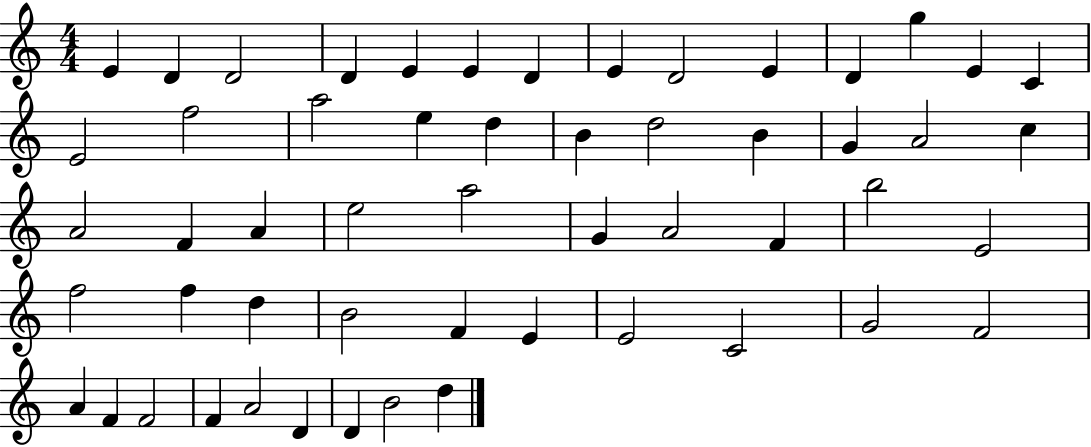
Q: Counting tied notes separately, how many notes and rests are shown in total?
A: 54